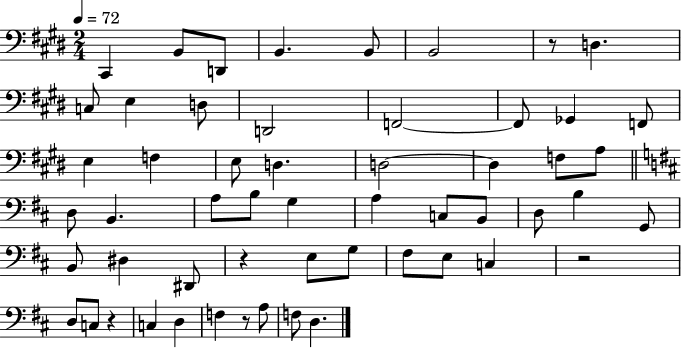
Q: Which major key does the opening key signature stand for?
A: E major